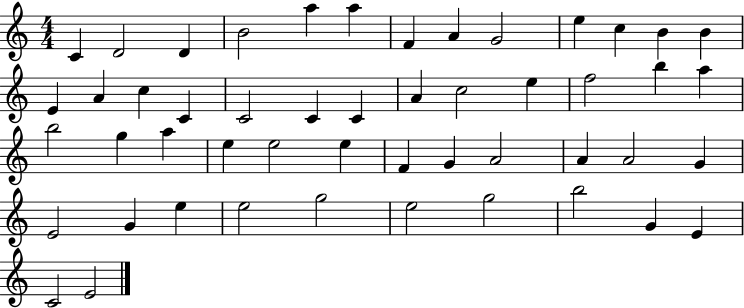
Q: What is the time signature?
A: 4/4